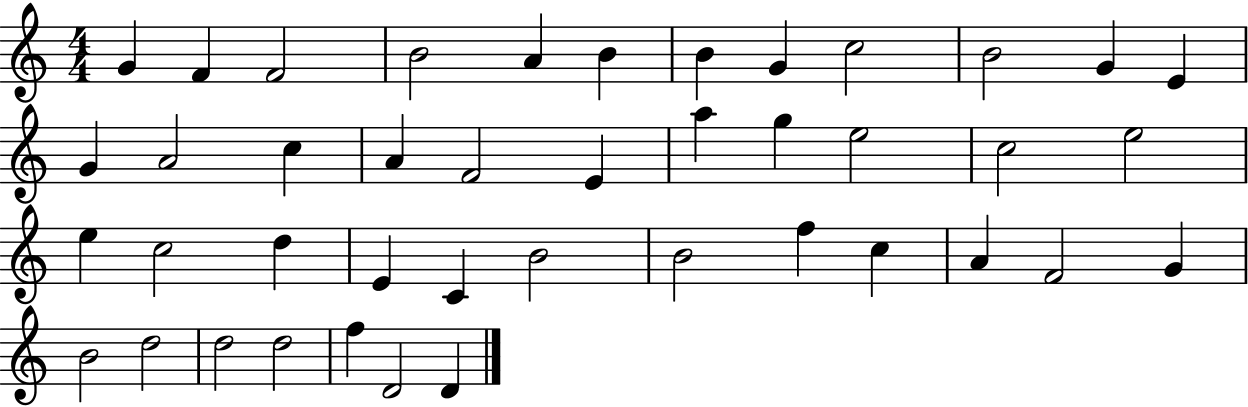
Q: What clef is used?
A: treble